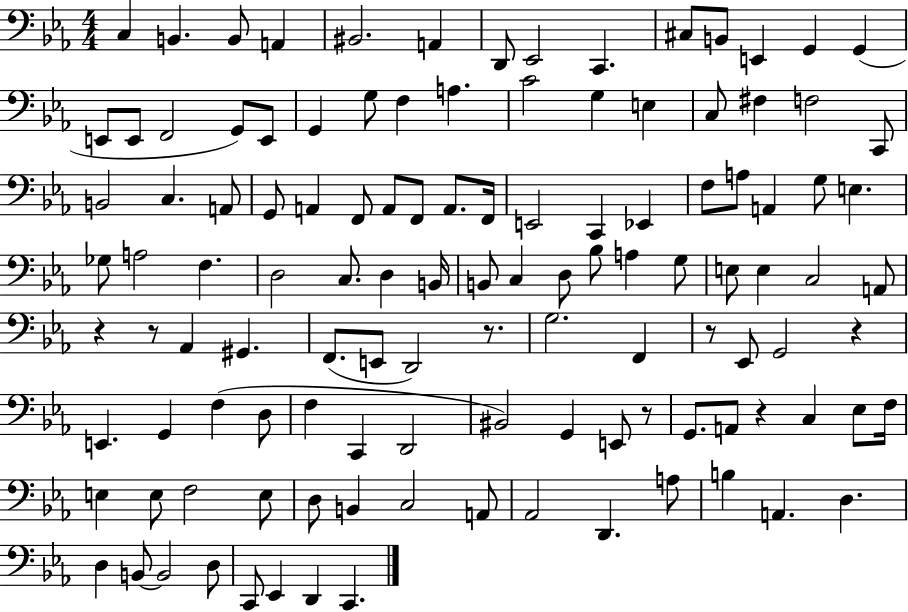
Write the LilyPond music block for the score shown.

{
  \clef bass
  \numericTimeSignature
  \time 4/4
  \key ees \major
  c4 b,4. b,8 a,4 | bis,2. a,4 | d,8 ees,2 c,4. | cis8 b,8 e,4 g,4 g,4( | \break e,8 e,8 f,2 g,8) e,8 | g,4 g8 f4 a4. | c'2 g4 e4 | c8 fis4 f2 c,8 | \break b,2 c4. a,8 | g,8 a,4 f,8 a,8 f,8 a,8. f,16 | e,2 c,4 ees,4 | f8 a8 a,4 g8 e4. | \break ges8 a2 f4. | d2 c8. d4 b,16 | b,8 c4 d8 bes8 a4 g8 | e8 e4 c2 a,8 | \break r4 r8 aes,4 gis,4. | f,8.( e,8 d,2) r8. | g2. f,4 | r8 ees,8 g,2 r4 | \break e,4. g,4 f4( d8 | f4 c,4 d,2 | bis,2) g,4 e,8 r8 | g,8. a,8 r4 c4 ees8 f16 | \break e4 e8 f2 e8 | d8 b,4 c2 a,8 | aes,2 d,4. a8 | b4 a,4. d4. | \break d4 b,8~ b,2 d8 | c,8 ees,4 d,4 c,4. | \bar "|."
}